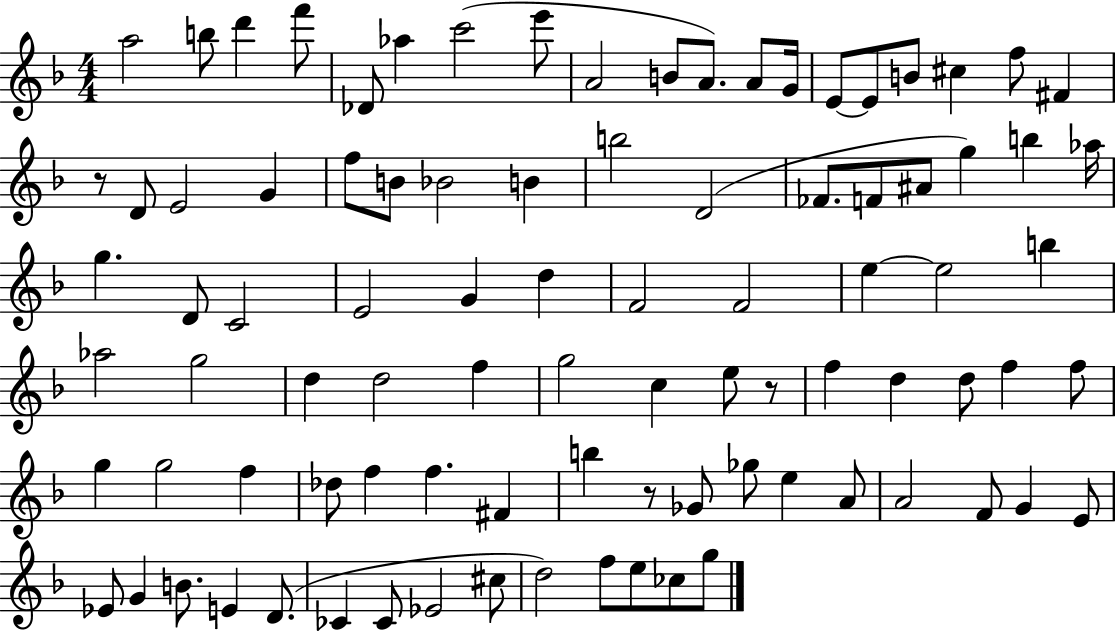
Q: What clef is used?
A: treble